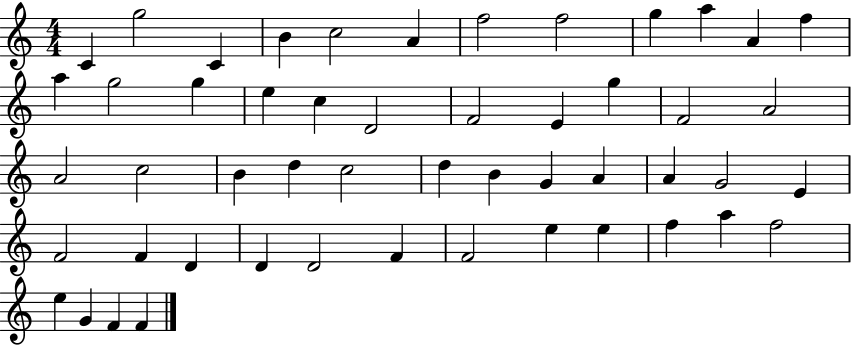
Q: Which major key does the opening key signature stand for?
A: C major